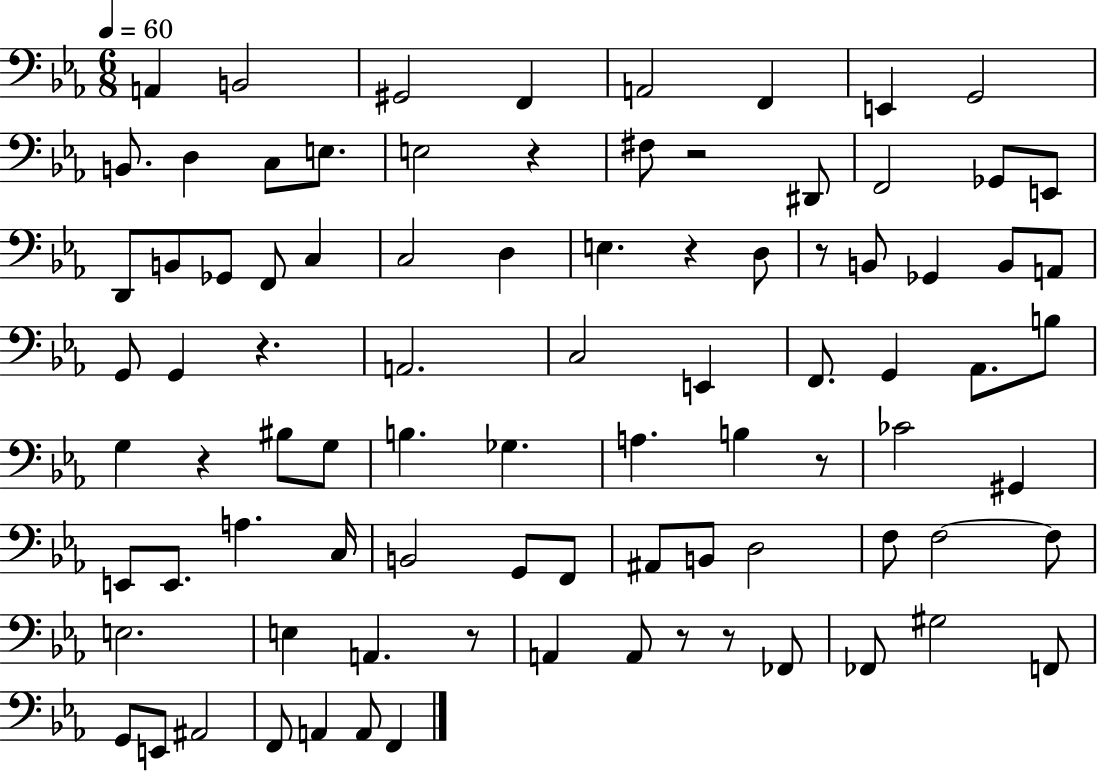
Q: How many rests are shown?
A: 10